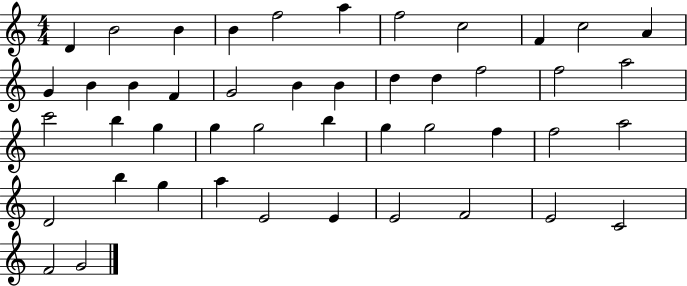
D4/q B4/h B4/q B4/q F5/h A5/q F5/h C5/h F4/q C5/h A4/q G4/q B4/q B4/q F4/q G4/h B4/q B4/q D5/q D5/q F5/h F5/h A5/h C6/h B5/q G5/q G5/q G5/h B5/q G5/q G5/h F5/q F5/h A5/h D4/h B5/q G5/q A5/q E4/h E4/q E4/h F4/h E4/h C4/h F4/h G4/h